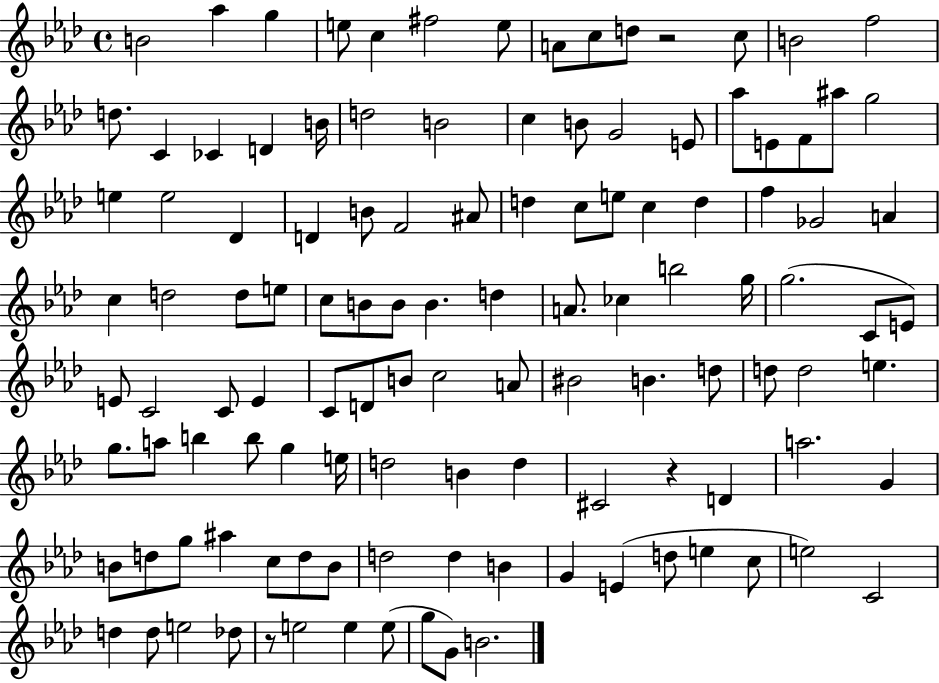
B4/h Ab5/q G5/q E5/e C5/q F#5/h E5/e A4/e C5/e D5/e R/h C5/e B4/h F5/h D5/e. C4/q Cb4/q D4/q B4/s D5/h B4/h C5/q B4/e G4/h E4/e Ab5/e E4/e F4/e A#5/e G5/h E5/q E5/h Db4/q D4/q B4/e F4/h A#4/e D5/q C5/e E5/e C5/q D5/q F5/q Gb4/h A4/q C5/q D5/h D5/e E5/e C5/e B4/e B4/e B4/q. D5/q A4/e. Cb5/q B5/h G5/s G5/h. C4/e E4/e E4/e C4/h C4/e E4/q C4/e D4/e B4/e C5/h A4/e B#4/h B4/q. D5/e D5/e D5/h E5/q. G5/e. A5/e B5/q B5/e G5/q E5/s D5/h B4/q D5/q C#4/h R/q D4/q A5/h. G4/q B4/e D5/e G5/e A#5/q C5/e D5/e B4/e D5/h D5/q B4/q G4/q E4/q D5/e E5/q C5/e E5/h C4/h D5/q D5/e E5/h Db5/e R/e E5/h E5/q E5/e G5/e G4/e B4/h.